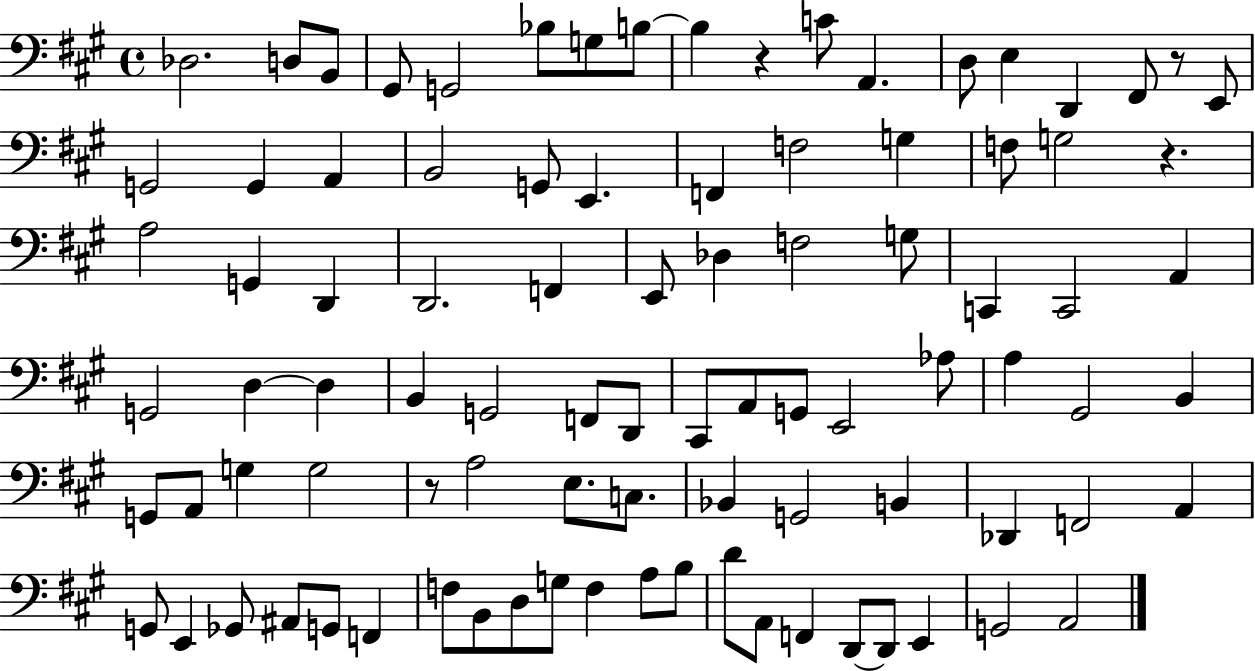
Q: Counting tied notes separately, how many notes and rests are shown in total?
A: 92